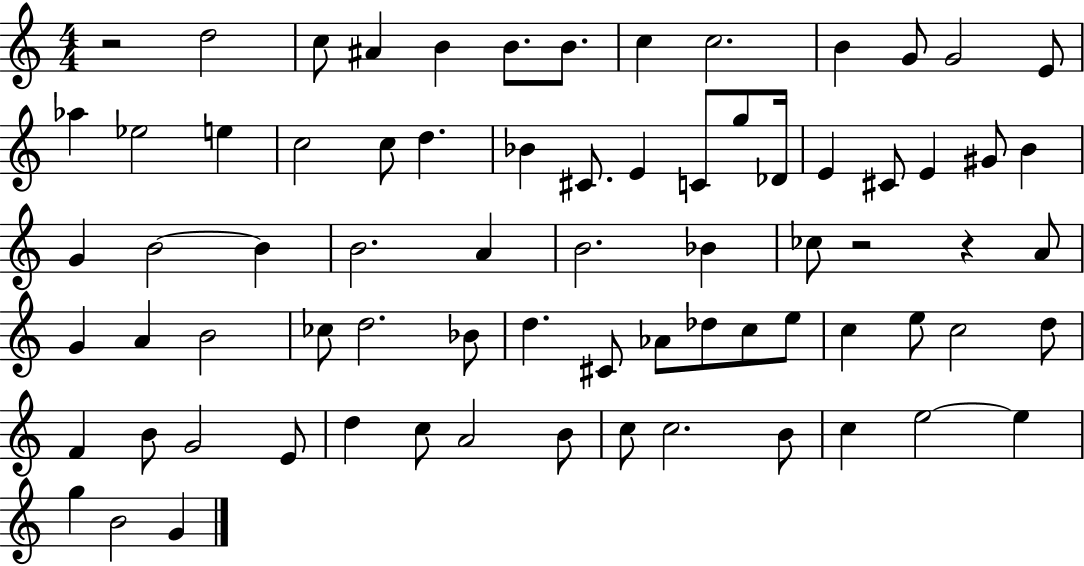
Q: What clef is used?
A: treble